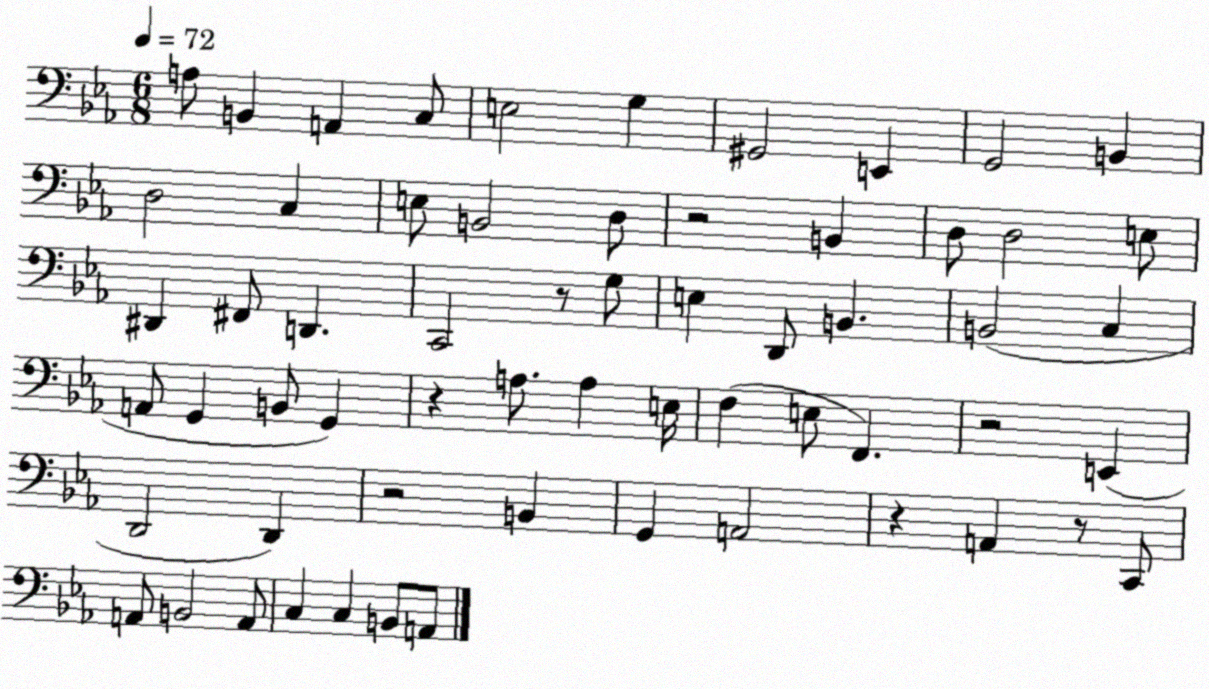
X:1
T:
M:6/8
L:1/8
Q:1/4=72
K:Eb clef=bass
=A, =B,,2 =A,,2 C, | =E,4 G,2 | ^G,,4 =E,,2 | G,,4 =B,,2 |
D,4 C,2 | =E, =B,,4 D, | z4 =B,,2 | D, D,4 =E, |
^D,,2 ^F,, =D,,3 | C,,4 z G, | =E,2 D,, =B,,3 | (=B,,4 C,2 |
=A,, G,,2 =B,, G,,2) | z2 =A,3/2 =A,2 =E,/2 | (F,2 =E, F,,3) | z4 (=E,,2 |
D,,4 D,,2) | z4 =B,,2 | G,,2 =A,,4 | z2 =A,,2 z C,, |
=A,, =B,,4 =A,, | C,2 C,2 =B,, =A,, |]